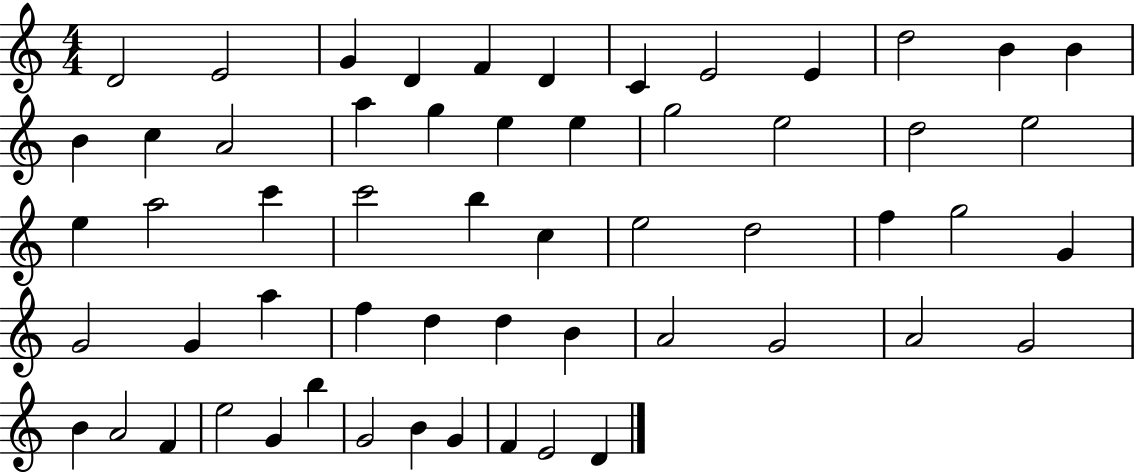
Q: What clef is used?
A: treble